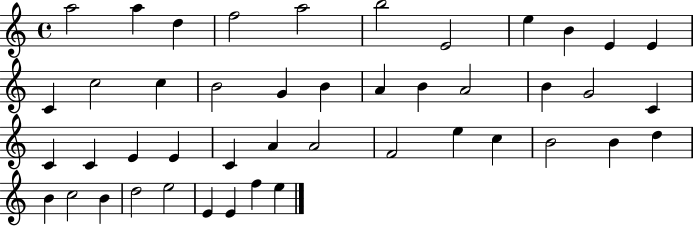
X:1
T:
M:C
L:1/8
K:C
a4 a2 d2 | f4 a4 | b4 E4 | e2 B2 E2 E2 |
C2 c4 c2 | B4 G2 B2 | A2 B2 A4 | B2 G4 C2 |
C2 C2 E2 E2 | C2 A2 A4 | F4 e2 c2 | B4 B2 d2 |
B2 c4 B2 | d4 e4 | E2 E2 f2 e2 |]